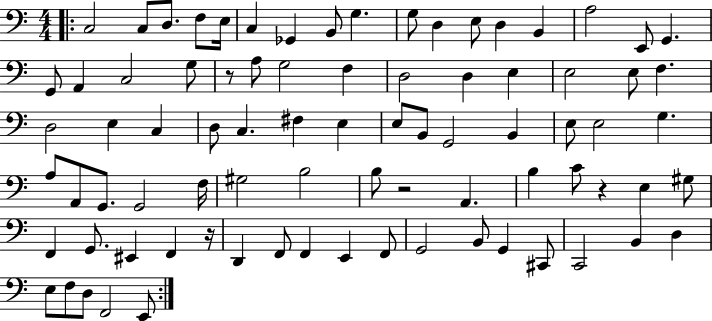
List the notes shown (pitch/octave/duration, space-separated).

C3/h C3/e D3/e. F3/e E3/s C3/q Gb2/q B2/e G3/q. G3/e D3/q E3/e D3/q B2/q A3/h E2/e G2/q. G2/e A2/q C3/h G3/e R/e A3/e G3/h F3/q D3/h D3/q E3/q E3/h E3/e F3/q. D3/h E3/q C3/q D3/e C3/q. F#3/q E3/q E3/e B2/e G2/h B2/q E3/e E3/h G3/q. A3/e A2/e G2/e. G2/h F3/s G#3/h B3/h B3/e R/h A2/q. B3/q C4/e R/q E3/q G#3/e F2/q G2/e. E#2/q F2/q R/s D2/q F2/e F2/q E2/q F2/e G2/h B2/e G2/q C#2/e C2/h B2/q D3/q E3/e F3/e D3/e F2/h E2/e